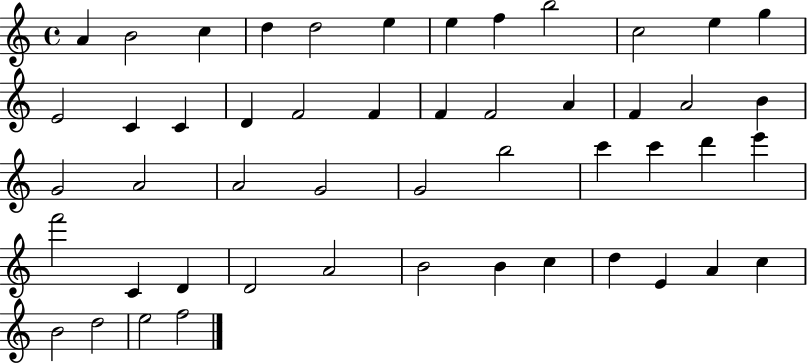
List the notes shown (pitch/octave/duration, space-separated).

A4/q B4/h C5/q D5/q D5/h E5/q E5/q F5/q B5/h C5/h E5/q G5/q E4/h C4/q C4/q D4/q F4/h F4/q F4/q F4/h A4/q F4/q A4/h B4/q G4/h A4/h A4/h G4/h G4/h B5/h C6/q C6/q D6/q E6/q F6/h C4/q D4/q D4/h A4/h B4/h B4/q C5/q D5/q E4/q A4/q C5/q B4/h D5/h E5/h F5/h